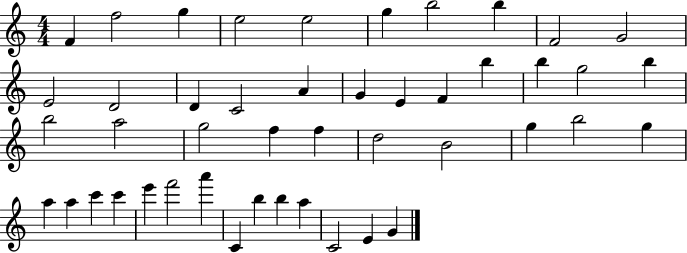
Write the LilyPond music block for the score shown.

{
  \clef treble
  \numericTimeSignature
  \time 4/4
  \key c \major
  f'4 f''2 g''4 | e''2 e''2 | g''4 b''2 b''4 | f'2 g'2 | \break e'2 d'2 | d'4 c'2 a'4 | g'4 e'4 f'4 b''4 | b''4 g''2 b''4 | \break b''2 a''2 | g''2 f''4 f''4 | d''2 b'2 | g''4 b''2 g''4 | \break a''4 a''4 c'''4 c'''4 | e'''4 f'''2 a'''4 | c'4 b''4 b''4 a''4 | c'2 e'4 g'4 | \break \bar "|."
}